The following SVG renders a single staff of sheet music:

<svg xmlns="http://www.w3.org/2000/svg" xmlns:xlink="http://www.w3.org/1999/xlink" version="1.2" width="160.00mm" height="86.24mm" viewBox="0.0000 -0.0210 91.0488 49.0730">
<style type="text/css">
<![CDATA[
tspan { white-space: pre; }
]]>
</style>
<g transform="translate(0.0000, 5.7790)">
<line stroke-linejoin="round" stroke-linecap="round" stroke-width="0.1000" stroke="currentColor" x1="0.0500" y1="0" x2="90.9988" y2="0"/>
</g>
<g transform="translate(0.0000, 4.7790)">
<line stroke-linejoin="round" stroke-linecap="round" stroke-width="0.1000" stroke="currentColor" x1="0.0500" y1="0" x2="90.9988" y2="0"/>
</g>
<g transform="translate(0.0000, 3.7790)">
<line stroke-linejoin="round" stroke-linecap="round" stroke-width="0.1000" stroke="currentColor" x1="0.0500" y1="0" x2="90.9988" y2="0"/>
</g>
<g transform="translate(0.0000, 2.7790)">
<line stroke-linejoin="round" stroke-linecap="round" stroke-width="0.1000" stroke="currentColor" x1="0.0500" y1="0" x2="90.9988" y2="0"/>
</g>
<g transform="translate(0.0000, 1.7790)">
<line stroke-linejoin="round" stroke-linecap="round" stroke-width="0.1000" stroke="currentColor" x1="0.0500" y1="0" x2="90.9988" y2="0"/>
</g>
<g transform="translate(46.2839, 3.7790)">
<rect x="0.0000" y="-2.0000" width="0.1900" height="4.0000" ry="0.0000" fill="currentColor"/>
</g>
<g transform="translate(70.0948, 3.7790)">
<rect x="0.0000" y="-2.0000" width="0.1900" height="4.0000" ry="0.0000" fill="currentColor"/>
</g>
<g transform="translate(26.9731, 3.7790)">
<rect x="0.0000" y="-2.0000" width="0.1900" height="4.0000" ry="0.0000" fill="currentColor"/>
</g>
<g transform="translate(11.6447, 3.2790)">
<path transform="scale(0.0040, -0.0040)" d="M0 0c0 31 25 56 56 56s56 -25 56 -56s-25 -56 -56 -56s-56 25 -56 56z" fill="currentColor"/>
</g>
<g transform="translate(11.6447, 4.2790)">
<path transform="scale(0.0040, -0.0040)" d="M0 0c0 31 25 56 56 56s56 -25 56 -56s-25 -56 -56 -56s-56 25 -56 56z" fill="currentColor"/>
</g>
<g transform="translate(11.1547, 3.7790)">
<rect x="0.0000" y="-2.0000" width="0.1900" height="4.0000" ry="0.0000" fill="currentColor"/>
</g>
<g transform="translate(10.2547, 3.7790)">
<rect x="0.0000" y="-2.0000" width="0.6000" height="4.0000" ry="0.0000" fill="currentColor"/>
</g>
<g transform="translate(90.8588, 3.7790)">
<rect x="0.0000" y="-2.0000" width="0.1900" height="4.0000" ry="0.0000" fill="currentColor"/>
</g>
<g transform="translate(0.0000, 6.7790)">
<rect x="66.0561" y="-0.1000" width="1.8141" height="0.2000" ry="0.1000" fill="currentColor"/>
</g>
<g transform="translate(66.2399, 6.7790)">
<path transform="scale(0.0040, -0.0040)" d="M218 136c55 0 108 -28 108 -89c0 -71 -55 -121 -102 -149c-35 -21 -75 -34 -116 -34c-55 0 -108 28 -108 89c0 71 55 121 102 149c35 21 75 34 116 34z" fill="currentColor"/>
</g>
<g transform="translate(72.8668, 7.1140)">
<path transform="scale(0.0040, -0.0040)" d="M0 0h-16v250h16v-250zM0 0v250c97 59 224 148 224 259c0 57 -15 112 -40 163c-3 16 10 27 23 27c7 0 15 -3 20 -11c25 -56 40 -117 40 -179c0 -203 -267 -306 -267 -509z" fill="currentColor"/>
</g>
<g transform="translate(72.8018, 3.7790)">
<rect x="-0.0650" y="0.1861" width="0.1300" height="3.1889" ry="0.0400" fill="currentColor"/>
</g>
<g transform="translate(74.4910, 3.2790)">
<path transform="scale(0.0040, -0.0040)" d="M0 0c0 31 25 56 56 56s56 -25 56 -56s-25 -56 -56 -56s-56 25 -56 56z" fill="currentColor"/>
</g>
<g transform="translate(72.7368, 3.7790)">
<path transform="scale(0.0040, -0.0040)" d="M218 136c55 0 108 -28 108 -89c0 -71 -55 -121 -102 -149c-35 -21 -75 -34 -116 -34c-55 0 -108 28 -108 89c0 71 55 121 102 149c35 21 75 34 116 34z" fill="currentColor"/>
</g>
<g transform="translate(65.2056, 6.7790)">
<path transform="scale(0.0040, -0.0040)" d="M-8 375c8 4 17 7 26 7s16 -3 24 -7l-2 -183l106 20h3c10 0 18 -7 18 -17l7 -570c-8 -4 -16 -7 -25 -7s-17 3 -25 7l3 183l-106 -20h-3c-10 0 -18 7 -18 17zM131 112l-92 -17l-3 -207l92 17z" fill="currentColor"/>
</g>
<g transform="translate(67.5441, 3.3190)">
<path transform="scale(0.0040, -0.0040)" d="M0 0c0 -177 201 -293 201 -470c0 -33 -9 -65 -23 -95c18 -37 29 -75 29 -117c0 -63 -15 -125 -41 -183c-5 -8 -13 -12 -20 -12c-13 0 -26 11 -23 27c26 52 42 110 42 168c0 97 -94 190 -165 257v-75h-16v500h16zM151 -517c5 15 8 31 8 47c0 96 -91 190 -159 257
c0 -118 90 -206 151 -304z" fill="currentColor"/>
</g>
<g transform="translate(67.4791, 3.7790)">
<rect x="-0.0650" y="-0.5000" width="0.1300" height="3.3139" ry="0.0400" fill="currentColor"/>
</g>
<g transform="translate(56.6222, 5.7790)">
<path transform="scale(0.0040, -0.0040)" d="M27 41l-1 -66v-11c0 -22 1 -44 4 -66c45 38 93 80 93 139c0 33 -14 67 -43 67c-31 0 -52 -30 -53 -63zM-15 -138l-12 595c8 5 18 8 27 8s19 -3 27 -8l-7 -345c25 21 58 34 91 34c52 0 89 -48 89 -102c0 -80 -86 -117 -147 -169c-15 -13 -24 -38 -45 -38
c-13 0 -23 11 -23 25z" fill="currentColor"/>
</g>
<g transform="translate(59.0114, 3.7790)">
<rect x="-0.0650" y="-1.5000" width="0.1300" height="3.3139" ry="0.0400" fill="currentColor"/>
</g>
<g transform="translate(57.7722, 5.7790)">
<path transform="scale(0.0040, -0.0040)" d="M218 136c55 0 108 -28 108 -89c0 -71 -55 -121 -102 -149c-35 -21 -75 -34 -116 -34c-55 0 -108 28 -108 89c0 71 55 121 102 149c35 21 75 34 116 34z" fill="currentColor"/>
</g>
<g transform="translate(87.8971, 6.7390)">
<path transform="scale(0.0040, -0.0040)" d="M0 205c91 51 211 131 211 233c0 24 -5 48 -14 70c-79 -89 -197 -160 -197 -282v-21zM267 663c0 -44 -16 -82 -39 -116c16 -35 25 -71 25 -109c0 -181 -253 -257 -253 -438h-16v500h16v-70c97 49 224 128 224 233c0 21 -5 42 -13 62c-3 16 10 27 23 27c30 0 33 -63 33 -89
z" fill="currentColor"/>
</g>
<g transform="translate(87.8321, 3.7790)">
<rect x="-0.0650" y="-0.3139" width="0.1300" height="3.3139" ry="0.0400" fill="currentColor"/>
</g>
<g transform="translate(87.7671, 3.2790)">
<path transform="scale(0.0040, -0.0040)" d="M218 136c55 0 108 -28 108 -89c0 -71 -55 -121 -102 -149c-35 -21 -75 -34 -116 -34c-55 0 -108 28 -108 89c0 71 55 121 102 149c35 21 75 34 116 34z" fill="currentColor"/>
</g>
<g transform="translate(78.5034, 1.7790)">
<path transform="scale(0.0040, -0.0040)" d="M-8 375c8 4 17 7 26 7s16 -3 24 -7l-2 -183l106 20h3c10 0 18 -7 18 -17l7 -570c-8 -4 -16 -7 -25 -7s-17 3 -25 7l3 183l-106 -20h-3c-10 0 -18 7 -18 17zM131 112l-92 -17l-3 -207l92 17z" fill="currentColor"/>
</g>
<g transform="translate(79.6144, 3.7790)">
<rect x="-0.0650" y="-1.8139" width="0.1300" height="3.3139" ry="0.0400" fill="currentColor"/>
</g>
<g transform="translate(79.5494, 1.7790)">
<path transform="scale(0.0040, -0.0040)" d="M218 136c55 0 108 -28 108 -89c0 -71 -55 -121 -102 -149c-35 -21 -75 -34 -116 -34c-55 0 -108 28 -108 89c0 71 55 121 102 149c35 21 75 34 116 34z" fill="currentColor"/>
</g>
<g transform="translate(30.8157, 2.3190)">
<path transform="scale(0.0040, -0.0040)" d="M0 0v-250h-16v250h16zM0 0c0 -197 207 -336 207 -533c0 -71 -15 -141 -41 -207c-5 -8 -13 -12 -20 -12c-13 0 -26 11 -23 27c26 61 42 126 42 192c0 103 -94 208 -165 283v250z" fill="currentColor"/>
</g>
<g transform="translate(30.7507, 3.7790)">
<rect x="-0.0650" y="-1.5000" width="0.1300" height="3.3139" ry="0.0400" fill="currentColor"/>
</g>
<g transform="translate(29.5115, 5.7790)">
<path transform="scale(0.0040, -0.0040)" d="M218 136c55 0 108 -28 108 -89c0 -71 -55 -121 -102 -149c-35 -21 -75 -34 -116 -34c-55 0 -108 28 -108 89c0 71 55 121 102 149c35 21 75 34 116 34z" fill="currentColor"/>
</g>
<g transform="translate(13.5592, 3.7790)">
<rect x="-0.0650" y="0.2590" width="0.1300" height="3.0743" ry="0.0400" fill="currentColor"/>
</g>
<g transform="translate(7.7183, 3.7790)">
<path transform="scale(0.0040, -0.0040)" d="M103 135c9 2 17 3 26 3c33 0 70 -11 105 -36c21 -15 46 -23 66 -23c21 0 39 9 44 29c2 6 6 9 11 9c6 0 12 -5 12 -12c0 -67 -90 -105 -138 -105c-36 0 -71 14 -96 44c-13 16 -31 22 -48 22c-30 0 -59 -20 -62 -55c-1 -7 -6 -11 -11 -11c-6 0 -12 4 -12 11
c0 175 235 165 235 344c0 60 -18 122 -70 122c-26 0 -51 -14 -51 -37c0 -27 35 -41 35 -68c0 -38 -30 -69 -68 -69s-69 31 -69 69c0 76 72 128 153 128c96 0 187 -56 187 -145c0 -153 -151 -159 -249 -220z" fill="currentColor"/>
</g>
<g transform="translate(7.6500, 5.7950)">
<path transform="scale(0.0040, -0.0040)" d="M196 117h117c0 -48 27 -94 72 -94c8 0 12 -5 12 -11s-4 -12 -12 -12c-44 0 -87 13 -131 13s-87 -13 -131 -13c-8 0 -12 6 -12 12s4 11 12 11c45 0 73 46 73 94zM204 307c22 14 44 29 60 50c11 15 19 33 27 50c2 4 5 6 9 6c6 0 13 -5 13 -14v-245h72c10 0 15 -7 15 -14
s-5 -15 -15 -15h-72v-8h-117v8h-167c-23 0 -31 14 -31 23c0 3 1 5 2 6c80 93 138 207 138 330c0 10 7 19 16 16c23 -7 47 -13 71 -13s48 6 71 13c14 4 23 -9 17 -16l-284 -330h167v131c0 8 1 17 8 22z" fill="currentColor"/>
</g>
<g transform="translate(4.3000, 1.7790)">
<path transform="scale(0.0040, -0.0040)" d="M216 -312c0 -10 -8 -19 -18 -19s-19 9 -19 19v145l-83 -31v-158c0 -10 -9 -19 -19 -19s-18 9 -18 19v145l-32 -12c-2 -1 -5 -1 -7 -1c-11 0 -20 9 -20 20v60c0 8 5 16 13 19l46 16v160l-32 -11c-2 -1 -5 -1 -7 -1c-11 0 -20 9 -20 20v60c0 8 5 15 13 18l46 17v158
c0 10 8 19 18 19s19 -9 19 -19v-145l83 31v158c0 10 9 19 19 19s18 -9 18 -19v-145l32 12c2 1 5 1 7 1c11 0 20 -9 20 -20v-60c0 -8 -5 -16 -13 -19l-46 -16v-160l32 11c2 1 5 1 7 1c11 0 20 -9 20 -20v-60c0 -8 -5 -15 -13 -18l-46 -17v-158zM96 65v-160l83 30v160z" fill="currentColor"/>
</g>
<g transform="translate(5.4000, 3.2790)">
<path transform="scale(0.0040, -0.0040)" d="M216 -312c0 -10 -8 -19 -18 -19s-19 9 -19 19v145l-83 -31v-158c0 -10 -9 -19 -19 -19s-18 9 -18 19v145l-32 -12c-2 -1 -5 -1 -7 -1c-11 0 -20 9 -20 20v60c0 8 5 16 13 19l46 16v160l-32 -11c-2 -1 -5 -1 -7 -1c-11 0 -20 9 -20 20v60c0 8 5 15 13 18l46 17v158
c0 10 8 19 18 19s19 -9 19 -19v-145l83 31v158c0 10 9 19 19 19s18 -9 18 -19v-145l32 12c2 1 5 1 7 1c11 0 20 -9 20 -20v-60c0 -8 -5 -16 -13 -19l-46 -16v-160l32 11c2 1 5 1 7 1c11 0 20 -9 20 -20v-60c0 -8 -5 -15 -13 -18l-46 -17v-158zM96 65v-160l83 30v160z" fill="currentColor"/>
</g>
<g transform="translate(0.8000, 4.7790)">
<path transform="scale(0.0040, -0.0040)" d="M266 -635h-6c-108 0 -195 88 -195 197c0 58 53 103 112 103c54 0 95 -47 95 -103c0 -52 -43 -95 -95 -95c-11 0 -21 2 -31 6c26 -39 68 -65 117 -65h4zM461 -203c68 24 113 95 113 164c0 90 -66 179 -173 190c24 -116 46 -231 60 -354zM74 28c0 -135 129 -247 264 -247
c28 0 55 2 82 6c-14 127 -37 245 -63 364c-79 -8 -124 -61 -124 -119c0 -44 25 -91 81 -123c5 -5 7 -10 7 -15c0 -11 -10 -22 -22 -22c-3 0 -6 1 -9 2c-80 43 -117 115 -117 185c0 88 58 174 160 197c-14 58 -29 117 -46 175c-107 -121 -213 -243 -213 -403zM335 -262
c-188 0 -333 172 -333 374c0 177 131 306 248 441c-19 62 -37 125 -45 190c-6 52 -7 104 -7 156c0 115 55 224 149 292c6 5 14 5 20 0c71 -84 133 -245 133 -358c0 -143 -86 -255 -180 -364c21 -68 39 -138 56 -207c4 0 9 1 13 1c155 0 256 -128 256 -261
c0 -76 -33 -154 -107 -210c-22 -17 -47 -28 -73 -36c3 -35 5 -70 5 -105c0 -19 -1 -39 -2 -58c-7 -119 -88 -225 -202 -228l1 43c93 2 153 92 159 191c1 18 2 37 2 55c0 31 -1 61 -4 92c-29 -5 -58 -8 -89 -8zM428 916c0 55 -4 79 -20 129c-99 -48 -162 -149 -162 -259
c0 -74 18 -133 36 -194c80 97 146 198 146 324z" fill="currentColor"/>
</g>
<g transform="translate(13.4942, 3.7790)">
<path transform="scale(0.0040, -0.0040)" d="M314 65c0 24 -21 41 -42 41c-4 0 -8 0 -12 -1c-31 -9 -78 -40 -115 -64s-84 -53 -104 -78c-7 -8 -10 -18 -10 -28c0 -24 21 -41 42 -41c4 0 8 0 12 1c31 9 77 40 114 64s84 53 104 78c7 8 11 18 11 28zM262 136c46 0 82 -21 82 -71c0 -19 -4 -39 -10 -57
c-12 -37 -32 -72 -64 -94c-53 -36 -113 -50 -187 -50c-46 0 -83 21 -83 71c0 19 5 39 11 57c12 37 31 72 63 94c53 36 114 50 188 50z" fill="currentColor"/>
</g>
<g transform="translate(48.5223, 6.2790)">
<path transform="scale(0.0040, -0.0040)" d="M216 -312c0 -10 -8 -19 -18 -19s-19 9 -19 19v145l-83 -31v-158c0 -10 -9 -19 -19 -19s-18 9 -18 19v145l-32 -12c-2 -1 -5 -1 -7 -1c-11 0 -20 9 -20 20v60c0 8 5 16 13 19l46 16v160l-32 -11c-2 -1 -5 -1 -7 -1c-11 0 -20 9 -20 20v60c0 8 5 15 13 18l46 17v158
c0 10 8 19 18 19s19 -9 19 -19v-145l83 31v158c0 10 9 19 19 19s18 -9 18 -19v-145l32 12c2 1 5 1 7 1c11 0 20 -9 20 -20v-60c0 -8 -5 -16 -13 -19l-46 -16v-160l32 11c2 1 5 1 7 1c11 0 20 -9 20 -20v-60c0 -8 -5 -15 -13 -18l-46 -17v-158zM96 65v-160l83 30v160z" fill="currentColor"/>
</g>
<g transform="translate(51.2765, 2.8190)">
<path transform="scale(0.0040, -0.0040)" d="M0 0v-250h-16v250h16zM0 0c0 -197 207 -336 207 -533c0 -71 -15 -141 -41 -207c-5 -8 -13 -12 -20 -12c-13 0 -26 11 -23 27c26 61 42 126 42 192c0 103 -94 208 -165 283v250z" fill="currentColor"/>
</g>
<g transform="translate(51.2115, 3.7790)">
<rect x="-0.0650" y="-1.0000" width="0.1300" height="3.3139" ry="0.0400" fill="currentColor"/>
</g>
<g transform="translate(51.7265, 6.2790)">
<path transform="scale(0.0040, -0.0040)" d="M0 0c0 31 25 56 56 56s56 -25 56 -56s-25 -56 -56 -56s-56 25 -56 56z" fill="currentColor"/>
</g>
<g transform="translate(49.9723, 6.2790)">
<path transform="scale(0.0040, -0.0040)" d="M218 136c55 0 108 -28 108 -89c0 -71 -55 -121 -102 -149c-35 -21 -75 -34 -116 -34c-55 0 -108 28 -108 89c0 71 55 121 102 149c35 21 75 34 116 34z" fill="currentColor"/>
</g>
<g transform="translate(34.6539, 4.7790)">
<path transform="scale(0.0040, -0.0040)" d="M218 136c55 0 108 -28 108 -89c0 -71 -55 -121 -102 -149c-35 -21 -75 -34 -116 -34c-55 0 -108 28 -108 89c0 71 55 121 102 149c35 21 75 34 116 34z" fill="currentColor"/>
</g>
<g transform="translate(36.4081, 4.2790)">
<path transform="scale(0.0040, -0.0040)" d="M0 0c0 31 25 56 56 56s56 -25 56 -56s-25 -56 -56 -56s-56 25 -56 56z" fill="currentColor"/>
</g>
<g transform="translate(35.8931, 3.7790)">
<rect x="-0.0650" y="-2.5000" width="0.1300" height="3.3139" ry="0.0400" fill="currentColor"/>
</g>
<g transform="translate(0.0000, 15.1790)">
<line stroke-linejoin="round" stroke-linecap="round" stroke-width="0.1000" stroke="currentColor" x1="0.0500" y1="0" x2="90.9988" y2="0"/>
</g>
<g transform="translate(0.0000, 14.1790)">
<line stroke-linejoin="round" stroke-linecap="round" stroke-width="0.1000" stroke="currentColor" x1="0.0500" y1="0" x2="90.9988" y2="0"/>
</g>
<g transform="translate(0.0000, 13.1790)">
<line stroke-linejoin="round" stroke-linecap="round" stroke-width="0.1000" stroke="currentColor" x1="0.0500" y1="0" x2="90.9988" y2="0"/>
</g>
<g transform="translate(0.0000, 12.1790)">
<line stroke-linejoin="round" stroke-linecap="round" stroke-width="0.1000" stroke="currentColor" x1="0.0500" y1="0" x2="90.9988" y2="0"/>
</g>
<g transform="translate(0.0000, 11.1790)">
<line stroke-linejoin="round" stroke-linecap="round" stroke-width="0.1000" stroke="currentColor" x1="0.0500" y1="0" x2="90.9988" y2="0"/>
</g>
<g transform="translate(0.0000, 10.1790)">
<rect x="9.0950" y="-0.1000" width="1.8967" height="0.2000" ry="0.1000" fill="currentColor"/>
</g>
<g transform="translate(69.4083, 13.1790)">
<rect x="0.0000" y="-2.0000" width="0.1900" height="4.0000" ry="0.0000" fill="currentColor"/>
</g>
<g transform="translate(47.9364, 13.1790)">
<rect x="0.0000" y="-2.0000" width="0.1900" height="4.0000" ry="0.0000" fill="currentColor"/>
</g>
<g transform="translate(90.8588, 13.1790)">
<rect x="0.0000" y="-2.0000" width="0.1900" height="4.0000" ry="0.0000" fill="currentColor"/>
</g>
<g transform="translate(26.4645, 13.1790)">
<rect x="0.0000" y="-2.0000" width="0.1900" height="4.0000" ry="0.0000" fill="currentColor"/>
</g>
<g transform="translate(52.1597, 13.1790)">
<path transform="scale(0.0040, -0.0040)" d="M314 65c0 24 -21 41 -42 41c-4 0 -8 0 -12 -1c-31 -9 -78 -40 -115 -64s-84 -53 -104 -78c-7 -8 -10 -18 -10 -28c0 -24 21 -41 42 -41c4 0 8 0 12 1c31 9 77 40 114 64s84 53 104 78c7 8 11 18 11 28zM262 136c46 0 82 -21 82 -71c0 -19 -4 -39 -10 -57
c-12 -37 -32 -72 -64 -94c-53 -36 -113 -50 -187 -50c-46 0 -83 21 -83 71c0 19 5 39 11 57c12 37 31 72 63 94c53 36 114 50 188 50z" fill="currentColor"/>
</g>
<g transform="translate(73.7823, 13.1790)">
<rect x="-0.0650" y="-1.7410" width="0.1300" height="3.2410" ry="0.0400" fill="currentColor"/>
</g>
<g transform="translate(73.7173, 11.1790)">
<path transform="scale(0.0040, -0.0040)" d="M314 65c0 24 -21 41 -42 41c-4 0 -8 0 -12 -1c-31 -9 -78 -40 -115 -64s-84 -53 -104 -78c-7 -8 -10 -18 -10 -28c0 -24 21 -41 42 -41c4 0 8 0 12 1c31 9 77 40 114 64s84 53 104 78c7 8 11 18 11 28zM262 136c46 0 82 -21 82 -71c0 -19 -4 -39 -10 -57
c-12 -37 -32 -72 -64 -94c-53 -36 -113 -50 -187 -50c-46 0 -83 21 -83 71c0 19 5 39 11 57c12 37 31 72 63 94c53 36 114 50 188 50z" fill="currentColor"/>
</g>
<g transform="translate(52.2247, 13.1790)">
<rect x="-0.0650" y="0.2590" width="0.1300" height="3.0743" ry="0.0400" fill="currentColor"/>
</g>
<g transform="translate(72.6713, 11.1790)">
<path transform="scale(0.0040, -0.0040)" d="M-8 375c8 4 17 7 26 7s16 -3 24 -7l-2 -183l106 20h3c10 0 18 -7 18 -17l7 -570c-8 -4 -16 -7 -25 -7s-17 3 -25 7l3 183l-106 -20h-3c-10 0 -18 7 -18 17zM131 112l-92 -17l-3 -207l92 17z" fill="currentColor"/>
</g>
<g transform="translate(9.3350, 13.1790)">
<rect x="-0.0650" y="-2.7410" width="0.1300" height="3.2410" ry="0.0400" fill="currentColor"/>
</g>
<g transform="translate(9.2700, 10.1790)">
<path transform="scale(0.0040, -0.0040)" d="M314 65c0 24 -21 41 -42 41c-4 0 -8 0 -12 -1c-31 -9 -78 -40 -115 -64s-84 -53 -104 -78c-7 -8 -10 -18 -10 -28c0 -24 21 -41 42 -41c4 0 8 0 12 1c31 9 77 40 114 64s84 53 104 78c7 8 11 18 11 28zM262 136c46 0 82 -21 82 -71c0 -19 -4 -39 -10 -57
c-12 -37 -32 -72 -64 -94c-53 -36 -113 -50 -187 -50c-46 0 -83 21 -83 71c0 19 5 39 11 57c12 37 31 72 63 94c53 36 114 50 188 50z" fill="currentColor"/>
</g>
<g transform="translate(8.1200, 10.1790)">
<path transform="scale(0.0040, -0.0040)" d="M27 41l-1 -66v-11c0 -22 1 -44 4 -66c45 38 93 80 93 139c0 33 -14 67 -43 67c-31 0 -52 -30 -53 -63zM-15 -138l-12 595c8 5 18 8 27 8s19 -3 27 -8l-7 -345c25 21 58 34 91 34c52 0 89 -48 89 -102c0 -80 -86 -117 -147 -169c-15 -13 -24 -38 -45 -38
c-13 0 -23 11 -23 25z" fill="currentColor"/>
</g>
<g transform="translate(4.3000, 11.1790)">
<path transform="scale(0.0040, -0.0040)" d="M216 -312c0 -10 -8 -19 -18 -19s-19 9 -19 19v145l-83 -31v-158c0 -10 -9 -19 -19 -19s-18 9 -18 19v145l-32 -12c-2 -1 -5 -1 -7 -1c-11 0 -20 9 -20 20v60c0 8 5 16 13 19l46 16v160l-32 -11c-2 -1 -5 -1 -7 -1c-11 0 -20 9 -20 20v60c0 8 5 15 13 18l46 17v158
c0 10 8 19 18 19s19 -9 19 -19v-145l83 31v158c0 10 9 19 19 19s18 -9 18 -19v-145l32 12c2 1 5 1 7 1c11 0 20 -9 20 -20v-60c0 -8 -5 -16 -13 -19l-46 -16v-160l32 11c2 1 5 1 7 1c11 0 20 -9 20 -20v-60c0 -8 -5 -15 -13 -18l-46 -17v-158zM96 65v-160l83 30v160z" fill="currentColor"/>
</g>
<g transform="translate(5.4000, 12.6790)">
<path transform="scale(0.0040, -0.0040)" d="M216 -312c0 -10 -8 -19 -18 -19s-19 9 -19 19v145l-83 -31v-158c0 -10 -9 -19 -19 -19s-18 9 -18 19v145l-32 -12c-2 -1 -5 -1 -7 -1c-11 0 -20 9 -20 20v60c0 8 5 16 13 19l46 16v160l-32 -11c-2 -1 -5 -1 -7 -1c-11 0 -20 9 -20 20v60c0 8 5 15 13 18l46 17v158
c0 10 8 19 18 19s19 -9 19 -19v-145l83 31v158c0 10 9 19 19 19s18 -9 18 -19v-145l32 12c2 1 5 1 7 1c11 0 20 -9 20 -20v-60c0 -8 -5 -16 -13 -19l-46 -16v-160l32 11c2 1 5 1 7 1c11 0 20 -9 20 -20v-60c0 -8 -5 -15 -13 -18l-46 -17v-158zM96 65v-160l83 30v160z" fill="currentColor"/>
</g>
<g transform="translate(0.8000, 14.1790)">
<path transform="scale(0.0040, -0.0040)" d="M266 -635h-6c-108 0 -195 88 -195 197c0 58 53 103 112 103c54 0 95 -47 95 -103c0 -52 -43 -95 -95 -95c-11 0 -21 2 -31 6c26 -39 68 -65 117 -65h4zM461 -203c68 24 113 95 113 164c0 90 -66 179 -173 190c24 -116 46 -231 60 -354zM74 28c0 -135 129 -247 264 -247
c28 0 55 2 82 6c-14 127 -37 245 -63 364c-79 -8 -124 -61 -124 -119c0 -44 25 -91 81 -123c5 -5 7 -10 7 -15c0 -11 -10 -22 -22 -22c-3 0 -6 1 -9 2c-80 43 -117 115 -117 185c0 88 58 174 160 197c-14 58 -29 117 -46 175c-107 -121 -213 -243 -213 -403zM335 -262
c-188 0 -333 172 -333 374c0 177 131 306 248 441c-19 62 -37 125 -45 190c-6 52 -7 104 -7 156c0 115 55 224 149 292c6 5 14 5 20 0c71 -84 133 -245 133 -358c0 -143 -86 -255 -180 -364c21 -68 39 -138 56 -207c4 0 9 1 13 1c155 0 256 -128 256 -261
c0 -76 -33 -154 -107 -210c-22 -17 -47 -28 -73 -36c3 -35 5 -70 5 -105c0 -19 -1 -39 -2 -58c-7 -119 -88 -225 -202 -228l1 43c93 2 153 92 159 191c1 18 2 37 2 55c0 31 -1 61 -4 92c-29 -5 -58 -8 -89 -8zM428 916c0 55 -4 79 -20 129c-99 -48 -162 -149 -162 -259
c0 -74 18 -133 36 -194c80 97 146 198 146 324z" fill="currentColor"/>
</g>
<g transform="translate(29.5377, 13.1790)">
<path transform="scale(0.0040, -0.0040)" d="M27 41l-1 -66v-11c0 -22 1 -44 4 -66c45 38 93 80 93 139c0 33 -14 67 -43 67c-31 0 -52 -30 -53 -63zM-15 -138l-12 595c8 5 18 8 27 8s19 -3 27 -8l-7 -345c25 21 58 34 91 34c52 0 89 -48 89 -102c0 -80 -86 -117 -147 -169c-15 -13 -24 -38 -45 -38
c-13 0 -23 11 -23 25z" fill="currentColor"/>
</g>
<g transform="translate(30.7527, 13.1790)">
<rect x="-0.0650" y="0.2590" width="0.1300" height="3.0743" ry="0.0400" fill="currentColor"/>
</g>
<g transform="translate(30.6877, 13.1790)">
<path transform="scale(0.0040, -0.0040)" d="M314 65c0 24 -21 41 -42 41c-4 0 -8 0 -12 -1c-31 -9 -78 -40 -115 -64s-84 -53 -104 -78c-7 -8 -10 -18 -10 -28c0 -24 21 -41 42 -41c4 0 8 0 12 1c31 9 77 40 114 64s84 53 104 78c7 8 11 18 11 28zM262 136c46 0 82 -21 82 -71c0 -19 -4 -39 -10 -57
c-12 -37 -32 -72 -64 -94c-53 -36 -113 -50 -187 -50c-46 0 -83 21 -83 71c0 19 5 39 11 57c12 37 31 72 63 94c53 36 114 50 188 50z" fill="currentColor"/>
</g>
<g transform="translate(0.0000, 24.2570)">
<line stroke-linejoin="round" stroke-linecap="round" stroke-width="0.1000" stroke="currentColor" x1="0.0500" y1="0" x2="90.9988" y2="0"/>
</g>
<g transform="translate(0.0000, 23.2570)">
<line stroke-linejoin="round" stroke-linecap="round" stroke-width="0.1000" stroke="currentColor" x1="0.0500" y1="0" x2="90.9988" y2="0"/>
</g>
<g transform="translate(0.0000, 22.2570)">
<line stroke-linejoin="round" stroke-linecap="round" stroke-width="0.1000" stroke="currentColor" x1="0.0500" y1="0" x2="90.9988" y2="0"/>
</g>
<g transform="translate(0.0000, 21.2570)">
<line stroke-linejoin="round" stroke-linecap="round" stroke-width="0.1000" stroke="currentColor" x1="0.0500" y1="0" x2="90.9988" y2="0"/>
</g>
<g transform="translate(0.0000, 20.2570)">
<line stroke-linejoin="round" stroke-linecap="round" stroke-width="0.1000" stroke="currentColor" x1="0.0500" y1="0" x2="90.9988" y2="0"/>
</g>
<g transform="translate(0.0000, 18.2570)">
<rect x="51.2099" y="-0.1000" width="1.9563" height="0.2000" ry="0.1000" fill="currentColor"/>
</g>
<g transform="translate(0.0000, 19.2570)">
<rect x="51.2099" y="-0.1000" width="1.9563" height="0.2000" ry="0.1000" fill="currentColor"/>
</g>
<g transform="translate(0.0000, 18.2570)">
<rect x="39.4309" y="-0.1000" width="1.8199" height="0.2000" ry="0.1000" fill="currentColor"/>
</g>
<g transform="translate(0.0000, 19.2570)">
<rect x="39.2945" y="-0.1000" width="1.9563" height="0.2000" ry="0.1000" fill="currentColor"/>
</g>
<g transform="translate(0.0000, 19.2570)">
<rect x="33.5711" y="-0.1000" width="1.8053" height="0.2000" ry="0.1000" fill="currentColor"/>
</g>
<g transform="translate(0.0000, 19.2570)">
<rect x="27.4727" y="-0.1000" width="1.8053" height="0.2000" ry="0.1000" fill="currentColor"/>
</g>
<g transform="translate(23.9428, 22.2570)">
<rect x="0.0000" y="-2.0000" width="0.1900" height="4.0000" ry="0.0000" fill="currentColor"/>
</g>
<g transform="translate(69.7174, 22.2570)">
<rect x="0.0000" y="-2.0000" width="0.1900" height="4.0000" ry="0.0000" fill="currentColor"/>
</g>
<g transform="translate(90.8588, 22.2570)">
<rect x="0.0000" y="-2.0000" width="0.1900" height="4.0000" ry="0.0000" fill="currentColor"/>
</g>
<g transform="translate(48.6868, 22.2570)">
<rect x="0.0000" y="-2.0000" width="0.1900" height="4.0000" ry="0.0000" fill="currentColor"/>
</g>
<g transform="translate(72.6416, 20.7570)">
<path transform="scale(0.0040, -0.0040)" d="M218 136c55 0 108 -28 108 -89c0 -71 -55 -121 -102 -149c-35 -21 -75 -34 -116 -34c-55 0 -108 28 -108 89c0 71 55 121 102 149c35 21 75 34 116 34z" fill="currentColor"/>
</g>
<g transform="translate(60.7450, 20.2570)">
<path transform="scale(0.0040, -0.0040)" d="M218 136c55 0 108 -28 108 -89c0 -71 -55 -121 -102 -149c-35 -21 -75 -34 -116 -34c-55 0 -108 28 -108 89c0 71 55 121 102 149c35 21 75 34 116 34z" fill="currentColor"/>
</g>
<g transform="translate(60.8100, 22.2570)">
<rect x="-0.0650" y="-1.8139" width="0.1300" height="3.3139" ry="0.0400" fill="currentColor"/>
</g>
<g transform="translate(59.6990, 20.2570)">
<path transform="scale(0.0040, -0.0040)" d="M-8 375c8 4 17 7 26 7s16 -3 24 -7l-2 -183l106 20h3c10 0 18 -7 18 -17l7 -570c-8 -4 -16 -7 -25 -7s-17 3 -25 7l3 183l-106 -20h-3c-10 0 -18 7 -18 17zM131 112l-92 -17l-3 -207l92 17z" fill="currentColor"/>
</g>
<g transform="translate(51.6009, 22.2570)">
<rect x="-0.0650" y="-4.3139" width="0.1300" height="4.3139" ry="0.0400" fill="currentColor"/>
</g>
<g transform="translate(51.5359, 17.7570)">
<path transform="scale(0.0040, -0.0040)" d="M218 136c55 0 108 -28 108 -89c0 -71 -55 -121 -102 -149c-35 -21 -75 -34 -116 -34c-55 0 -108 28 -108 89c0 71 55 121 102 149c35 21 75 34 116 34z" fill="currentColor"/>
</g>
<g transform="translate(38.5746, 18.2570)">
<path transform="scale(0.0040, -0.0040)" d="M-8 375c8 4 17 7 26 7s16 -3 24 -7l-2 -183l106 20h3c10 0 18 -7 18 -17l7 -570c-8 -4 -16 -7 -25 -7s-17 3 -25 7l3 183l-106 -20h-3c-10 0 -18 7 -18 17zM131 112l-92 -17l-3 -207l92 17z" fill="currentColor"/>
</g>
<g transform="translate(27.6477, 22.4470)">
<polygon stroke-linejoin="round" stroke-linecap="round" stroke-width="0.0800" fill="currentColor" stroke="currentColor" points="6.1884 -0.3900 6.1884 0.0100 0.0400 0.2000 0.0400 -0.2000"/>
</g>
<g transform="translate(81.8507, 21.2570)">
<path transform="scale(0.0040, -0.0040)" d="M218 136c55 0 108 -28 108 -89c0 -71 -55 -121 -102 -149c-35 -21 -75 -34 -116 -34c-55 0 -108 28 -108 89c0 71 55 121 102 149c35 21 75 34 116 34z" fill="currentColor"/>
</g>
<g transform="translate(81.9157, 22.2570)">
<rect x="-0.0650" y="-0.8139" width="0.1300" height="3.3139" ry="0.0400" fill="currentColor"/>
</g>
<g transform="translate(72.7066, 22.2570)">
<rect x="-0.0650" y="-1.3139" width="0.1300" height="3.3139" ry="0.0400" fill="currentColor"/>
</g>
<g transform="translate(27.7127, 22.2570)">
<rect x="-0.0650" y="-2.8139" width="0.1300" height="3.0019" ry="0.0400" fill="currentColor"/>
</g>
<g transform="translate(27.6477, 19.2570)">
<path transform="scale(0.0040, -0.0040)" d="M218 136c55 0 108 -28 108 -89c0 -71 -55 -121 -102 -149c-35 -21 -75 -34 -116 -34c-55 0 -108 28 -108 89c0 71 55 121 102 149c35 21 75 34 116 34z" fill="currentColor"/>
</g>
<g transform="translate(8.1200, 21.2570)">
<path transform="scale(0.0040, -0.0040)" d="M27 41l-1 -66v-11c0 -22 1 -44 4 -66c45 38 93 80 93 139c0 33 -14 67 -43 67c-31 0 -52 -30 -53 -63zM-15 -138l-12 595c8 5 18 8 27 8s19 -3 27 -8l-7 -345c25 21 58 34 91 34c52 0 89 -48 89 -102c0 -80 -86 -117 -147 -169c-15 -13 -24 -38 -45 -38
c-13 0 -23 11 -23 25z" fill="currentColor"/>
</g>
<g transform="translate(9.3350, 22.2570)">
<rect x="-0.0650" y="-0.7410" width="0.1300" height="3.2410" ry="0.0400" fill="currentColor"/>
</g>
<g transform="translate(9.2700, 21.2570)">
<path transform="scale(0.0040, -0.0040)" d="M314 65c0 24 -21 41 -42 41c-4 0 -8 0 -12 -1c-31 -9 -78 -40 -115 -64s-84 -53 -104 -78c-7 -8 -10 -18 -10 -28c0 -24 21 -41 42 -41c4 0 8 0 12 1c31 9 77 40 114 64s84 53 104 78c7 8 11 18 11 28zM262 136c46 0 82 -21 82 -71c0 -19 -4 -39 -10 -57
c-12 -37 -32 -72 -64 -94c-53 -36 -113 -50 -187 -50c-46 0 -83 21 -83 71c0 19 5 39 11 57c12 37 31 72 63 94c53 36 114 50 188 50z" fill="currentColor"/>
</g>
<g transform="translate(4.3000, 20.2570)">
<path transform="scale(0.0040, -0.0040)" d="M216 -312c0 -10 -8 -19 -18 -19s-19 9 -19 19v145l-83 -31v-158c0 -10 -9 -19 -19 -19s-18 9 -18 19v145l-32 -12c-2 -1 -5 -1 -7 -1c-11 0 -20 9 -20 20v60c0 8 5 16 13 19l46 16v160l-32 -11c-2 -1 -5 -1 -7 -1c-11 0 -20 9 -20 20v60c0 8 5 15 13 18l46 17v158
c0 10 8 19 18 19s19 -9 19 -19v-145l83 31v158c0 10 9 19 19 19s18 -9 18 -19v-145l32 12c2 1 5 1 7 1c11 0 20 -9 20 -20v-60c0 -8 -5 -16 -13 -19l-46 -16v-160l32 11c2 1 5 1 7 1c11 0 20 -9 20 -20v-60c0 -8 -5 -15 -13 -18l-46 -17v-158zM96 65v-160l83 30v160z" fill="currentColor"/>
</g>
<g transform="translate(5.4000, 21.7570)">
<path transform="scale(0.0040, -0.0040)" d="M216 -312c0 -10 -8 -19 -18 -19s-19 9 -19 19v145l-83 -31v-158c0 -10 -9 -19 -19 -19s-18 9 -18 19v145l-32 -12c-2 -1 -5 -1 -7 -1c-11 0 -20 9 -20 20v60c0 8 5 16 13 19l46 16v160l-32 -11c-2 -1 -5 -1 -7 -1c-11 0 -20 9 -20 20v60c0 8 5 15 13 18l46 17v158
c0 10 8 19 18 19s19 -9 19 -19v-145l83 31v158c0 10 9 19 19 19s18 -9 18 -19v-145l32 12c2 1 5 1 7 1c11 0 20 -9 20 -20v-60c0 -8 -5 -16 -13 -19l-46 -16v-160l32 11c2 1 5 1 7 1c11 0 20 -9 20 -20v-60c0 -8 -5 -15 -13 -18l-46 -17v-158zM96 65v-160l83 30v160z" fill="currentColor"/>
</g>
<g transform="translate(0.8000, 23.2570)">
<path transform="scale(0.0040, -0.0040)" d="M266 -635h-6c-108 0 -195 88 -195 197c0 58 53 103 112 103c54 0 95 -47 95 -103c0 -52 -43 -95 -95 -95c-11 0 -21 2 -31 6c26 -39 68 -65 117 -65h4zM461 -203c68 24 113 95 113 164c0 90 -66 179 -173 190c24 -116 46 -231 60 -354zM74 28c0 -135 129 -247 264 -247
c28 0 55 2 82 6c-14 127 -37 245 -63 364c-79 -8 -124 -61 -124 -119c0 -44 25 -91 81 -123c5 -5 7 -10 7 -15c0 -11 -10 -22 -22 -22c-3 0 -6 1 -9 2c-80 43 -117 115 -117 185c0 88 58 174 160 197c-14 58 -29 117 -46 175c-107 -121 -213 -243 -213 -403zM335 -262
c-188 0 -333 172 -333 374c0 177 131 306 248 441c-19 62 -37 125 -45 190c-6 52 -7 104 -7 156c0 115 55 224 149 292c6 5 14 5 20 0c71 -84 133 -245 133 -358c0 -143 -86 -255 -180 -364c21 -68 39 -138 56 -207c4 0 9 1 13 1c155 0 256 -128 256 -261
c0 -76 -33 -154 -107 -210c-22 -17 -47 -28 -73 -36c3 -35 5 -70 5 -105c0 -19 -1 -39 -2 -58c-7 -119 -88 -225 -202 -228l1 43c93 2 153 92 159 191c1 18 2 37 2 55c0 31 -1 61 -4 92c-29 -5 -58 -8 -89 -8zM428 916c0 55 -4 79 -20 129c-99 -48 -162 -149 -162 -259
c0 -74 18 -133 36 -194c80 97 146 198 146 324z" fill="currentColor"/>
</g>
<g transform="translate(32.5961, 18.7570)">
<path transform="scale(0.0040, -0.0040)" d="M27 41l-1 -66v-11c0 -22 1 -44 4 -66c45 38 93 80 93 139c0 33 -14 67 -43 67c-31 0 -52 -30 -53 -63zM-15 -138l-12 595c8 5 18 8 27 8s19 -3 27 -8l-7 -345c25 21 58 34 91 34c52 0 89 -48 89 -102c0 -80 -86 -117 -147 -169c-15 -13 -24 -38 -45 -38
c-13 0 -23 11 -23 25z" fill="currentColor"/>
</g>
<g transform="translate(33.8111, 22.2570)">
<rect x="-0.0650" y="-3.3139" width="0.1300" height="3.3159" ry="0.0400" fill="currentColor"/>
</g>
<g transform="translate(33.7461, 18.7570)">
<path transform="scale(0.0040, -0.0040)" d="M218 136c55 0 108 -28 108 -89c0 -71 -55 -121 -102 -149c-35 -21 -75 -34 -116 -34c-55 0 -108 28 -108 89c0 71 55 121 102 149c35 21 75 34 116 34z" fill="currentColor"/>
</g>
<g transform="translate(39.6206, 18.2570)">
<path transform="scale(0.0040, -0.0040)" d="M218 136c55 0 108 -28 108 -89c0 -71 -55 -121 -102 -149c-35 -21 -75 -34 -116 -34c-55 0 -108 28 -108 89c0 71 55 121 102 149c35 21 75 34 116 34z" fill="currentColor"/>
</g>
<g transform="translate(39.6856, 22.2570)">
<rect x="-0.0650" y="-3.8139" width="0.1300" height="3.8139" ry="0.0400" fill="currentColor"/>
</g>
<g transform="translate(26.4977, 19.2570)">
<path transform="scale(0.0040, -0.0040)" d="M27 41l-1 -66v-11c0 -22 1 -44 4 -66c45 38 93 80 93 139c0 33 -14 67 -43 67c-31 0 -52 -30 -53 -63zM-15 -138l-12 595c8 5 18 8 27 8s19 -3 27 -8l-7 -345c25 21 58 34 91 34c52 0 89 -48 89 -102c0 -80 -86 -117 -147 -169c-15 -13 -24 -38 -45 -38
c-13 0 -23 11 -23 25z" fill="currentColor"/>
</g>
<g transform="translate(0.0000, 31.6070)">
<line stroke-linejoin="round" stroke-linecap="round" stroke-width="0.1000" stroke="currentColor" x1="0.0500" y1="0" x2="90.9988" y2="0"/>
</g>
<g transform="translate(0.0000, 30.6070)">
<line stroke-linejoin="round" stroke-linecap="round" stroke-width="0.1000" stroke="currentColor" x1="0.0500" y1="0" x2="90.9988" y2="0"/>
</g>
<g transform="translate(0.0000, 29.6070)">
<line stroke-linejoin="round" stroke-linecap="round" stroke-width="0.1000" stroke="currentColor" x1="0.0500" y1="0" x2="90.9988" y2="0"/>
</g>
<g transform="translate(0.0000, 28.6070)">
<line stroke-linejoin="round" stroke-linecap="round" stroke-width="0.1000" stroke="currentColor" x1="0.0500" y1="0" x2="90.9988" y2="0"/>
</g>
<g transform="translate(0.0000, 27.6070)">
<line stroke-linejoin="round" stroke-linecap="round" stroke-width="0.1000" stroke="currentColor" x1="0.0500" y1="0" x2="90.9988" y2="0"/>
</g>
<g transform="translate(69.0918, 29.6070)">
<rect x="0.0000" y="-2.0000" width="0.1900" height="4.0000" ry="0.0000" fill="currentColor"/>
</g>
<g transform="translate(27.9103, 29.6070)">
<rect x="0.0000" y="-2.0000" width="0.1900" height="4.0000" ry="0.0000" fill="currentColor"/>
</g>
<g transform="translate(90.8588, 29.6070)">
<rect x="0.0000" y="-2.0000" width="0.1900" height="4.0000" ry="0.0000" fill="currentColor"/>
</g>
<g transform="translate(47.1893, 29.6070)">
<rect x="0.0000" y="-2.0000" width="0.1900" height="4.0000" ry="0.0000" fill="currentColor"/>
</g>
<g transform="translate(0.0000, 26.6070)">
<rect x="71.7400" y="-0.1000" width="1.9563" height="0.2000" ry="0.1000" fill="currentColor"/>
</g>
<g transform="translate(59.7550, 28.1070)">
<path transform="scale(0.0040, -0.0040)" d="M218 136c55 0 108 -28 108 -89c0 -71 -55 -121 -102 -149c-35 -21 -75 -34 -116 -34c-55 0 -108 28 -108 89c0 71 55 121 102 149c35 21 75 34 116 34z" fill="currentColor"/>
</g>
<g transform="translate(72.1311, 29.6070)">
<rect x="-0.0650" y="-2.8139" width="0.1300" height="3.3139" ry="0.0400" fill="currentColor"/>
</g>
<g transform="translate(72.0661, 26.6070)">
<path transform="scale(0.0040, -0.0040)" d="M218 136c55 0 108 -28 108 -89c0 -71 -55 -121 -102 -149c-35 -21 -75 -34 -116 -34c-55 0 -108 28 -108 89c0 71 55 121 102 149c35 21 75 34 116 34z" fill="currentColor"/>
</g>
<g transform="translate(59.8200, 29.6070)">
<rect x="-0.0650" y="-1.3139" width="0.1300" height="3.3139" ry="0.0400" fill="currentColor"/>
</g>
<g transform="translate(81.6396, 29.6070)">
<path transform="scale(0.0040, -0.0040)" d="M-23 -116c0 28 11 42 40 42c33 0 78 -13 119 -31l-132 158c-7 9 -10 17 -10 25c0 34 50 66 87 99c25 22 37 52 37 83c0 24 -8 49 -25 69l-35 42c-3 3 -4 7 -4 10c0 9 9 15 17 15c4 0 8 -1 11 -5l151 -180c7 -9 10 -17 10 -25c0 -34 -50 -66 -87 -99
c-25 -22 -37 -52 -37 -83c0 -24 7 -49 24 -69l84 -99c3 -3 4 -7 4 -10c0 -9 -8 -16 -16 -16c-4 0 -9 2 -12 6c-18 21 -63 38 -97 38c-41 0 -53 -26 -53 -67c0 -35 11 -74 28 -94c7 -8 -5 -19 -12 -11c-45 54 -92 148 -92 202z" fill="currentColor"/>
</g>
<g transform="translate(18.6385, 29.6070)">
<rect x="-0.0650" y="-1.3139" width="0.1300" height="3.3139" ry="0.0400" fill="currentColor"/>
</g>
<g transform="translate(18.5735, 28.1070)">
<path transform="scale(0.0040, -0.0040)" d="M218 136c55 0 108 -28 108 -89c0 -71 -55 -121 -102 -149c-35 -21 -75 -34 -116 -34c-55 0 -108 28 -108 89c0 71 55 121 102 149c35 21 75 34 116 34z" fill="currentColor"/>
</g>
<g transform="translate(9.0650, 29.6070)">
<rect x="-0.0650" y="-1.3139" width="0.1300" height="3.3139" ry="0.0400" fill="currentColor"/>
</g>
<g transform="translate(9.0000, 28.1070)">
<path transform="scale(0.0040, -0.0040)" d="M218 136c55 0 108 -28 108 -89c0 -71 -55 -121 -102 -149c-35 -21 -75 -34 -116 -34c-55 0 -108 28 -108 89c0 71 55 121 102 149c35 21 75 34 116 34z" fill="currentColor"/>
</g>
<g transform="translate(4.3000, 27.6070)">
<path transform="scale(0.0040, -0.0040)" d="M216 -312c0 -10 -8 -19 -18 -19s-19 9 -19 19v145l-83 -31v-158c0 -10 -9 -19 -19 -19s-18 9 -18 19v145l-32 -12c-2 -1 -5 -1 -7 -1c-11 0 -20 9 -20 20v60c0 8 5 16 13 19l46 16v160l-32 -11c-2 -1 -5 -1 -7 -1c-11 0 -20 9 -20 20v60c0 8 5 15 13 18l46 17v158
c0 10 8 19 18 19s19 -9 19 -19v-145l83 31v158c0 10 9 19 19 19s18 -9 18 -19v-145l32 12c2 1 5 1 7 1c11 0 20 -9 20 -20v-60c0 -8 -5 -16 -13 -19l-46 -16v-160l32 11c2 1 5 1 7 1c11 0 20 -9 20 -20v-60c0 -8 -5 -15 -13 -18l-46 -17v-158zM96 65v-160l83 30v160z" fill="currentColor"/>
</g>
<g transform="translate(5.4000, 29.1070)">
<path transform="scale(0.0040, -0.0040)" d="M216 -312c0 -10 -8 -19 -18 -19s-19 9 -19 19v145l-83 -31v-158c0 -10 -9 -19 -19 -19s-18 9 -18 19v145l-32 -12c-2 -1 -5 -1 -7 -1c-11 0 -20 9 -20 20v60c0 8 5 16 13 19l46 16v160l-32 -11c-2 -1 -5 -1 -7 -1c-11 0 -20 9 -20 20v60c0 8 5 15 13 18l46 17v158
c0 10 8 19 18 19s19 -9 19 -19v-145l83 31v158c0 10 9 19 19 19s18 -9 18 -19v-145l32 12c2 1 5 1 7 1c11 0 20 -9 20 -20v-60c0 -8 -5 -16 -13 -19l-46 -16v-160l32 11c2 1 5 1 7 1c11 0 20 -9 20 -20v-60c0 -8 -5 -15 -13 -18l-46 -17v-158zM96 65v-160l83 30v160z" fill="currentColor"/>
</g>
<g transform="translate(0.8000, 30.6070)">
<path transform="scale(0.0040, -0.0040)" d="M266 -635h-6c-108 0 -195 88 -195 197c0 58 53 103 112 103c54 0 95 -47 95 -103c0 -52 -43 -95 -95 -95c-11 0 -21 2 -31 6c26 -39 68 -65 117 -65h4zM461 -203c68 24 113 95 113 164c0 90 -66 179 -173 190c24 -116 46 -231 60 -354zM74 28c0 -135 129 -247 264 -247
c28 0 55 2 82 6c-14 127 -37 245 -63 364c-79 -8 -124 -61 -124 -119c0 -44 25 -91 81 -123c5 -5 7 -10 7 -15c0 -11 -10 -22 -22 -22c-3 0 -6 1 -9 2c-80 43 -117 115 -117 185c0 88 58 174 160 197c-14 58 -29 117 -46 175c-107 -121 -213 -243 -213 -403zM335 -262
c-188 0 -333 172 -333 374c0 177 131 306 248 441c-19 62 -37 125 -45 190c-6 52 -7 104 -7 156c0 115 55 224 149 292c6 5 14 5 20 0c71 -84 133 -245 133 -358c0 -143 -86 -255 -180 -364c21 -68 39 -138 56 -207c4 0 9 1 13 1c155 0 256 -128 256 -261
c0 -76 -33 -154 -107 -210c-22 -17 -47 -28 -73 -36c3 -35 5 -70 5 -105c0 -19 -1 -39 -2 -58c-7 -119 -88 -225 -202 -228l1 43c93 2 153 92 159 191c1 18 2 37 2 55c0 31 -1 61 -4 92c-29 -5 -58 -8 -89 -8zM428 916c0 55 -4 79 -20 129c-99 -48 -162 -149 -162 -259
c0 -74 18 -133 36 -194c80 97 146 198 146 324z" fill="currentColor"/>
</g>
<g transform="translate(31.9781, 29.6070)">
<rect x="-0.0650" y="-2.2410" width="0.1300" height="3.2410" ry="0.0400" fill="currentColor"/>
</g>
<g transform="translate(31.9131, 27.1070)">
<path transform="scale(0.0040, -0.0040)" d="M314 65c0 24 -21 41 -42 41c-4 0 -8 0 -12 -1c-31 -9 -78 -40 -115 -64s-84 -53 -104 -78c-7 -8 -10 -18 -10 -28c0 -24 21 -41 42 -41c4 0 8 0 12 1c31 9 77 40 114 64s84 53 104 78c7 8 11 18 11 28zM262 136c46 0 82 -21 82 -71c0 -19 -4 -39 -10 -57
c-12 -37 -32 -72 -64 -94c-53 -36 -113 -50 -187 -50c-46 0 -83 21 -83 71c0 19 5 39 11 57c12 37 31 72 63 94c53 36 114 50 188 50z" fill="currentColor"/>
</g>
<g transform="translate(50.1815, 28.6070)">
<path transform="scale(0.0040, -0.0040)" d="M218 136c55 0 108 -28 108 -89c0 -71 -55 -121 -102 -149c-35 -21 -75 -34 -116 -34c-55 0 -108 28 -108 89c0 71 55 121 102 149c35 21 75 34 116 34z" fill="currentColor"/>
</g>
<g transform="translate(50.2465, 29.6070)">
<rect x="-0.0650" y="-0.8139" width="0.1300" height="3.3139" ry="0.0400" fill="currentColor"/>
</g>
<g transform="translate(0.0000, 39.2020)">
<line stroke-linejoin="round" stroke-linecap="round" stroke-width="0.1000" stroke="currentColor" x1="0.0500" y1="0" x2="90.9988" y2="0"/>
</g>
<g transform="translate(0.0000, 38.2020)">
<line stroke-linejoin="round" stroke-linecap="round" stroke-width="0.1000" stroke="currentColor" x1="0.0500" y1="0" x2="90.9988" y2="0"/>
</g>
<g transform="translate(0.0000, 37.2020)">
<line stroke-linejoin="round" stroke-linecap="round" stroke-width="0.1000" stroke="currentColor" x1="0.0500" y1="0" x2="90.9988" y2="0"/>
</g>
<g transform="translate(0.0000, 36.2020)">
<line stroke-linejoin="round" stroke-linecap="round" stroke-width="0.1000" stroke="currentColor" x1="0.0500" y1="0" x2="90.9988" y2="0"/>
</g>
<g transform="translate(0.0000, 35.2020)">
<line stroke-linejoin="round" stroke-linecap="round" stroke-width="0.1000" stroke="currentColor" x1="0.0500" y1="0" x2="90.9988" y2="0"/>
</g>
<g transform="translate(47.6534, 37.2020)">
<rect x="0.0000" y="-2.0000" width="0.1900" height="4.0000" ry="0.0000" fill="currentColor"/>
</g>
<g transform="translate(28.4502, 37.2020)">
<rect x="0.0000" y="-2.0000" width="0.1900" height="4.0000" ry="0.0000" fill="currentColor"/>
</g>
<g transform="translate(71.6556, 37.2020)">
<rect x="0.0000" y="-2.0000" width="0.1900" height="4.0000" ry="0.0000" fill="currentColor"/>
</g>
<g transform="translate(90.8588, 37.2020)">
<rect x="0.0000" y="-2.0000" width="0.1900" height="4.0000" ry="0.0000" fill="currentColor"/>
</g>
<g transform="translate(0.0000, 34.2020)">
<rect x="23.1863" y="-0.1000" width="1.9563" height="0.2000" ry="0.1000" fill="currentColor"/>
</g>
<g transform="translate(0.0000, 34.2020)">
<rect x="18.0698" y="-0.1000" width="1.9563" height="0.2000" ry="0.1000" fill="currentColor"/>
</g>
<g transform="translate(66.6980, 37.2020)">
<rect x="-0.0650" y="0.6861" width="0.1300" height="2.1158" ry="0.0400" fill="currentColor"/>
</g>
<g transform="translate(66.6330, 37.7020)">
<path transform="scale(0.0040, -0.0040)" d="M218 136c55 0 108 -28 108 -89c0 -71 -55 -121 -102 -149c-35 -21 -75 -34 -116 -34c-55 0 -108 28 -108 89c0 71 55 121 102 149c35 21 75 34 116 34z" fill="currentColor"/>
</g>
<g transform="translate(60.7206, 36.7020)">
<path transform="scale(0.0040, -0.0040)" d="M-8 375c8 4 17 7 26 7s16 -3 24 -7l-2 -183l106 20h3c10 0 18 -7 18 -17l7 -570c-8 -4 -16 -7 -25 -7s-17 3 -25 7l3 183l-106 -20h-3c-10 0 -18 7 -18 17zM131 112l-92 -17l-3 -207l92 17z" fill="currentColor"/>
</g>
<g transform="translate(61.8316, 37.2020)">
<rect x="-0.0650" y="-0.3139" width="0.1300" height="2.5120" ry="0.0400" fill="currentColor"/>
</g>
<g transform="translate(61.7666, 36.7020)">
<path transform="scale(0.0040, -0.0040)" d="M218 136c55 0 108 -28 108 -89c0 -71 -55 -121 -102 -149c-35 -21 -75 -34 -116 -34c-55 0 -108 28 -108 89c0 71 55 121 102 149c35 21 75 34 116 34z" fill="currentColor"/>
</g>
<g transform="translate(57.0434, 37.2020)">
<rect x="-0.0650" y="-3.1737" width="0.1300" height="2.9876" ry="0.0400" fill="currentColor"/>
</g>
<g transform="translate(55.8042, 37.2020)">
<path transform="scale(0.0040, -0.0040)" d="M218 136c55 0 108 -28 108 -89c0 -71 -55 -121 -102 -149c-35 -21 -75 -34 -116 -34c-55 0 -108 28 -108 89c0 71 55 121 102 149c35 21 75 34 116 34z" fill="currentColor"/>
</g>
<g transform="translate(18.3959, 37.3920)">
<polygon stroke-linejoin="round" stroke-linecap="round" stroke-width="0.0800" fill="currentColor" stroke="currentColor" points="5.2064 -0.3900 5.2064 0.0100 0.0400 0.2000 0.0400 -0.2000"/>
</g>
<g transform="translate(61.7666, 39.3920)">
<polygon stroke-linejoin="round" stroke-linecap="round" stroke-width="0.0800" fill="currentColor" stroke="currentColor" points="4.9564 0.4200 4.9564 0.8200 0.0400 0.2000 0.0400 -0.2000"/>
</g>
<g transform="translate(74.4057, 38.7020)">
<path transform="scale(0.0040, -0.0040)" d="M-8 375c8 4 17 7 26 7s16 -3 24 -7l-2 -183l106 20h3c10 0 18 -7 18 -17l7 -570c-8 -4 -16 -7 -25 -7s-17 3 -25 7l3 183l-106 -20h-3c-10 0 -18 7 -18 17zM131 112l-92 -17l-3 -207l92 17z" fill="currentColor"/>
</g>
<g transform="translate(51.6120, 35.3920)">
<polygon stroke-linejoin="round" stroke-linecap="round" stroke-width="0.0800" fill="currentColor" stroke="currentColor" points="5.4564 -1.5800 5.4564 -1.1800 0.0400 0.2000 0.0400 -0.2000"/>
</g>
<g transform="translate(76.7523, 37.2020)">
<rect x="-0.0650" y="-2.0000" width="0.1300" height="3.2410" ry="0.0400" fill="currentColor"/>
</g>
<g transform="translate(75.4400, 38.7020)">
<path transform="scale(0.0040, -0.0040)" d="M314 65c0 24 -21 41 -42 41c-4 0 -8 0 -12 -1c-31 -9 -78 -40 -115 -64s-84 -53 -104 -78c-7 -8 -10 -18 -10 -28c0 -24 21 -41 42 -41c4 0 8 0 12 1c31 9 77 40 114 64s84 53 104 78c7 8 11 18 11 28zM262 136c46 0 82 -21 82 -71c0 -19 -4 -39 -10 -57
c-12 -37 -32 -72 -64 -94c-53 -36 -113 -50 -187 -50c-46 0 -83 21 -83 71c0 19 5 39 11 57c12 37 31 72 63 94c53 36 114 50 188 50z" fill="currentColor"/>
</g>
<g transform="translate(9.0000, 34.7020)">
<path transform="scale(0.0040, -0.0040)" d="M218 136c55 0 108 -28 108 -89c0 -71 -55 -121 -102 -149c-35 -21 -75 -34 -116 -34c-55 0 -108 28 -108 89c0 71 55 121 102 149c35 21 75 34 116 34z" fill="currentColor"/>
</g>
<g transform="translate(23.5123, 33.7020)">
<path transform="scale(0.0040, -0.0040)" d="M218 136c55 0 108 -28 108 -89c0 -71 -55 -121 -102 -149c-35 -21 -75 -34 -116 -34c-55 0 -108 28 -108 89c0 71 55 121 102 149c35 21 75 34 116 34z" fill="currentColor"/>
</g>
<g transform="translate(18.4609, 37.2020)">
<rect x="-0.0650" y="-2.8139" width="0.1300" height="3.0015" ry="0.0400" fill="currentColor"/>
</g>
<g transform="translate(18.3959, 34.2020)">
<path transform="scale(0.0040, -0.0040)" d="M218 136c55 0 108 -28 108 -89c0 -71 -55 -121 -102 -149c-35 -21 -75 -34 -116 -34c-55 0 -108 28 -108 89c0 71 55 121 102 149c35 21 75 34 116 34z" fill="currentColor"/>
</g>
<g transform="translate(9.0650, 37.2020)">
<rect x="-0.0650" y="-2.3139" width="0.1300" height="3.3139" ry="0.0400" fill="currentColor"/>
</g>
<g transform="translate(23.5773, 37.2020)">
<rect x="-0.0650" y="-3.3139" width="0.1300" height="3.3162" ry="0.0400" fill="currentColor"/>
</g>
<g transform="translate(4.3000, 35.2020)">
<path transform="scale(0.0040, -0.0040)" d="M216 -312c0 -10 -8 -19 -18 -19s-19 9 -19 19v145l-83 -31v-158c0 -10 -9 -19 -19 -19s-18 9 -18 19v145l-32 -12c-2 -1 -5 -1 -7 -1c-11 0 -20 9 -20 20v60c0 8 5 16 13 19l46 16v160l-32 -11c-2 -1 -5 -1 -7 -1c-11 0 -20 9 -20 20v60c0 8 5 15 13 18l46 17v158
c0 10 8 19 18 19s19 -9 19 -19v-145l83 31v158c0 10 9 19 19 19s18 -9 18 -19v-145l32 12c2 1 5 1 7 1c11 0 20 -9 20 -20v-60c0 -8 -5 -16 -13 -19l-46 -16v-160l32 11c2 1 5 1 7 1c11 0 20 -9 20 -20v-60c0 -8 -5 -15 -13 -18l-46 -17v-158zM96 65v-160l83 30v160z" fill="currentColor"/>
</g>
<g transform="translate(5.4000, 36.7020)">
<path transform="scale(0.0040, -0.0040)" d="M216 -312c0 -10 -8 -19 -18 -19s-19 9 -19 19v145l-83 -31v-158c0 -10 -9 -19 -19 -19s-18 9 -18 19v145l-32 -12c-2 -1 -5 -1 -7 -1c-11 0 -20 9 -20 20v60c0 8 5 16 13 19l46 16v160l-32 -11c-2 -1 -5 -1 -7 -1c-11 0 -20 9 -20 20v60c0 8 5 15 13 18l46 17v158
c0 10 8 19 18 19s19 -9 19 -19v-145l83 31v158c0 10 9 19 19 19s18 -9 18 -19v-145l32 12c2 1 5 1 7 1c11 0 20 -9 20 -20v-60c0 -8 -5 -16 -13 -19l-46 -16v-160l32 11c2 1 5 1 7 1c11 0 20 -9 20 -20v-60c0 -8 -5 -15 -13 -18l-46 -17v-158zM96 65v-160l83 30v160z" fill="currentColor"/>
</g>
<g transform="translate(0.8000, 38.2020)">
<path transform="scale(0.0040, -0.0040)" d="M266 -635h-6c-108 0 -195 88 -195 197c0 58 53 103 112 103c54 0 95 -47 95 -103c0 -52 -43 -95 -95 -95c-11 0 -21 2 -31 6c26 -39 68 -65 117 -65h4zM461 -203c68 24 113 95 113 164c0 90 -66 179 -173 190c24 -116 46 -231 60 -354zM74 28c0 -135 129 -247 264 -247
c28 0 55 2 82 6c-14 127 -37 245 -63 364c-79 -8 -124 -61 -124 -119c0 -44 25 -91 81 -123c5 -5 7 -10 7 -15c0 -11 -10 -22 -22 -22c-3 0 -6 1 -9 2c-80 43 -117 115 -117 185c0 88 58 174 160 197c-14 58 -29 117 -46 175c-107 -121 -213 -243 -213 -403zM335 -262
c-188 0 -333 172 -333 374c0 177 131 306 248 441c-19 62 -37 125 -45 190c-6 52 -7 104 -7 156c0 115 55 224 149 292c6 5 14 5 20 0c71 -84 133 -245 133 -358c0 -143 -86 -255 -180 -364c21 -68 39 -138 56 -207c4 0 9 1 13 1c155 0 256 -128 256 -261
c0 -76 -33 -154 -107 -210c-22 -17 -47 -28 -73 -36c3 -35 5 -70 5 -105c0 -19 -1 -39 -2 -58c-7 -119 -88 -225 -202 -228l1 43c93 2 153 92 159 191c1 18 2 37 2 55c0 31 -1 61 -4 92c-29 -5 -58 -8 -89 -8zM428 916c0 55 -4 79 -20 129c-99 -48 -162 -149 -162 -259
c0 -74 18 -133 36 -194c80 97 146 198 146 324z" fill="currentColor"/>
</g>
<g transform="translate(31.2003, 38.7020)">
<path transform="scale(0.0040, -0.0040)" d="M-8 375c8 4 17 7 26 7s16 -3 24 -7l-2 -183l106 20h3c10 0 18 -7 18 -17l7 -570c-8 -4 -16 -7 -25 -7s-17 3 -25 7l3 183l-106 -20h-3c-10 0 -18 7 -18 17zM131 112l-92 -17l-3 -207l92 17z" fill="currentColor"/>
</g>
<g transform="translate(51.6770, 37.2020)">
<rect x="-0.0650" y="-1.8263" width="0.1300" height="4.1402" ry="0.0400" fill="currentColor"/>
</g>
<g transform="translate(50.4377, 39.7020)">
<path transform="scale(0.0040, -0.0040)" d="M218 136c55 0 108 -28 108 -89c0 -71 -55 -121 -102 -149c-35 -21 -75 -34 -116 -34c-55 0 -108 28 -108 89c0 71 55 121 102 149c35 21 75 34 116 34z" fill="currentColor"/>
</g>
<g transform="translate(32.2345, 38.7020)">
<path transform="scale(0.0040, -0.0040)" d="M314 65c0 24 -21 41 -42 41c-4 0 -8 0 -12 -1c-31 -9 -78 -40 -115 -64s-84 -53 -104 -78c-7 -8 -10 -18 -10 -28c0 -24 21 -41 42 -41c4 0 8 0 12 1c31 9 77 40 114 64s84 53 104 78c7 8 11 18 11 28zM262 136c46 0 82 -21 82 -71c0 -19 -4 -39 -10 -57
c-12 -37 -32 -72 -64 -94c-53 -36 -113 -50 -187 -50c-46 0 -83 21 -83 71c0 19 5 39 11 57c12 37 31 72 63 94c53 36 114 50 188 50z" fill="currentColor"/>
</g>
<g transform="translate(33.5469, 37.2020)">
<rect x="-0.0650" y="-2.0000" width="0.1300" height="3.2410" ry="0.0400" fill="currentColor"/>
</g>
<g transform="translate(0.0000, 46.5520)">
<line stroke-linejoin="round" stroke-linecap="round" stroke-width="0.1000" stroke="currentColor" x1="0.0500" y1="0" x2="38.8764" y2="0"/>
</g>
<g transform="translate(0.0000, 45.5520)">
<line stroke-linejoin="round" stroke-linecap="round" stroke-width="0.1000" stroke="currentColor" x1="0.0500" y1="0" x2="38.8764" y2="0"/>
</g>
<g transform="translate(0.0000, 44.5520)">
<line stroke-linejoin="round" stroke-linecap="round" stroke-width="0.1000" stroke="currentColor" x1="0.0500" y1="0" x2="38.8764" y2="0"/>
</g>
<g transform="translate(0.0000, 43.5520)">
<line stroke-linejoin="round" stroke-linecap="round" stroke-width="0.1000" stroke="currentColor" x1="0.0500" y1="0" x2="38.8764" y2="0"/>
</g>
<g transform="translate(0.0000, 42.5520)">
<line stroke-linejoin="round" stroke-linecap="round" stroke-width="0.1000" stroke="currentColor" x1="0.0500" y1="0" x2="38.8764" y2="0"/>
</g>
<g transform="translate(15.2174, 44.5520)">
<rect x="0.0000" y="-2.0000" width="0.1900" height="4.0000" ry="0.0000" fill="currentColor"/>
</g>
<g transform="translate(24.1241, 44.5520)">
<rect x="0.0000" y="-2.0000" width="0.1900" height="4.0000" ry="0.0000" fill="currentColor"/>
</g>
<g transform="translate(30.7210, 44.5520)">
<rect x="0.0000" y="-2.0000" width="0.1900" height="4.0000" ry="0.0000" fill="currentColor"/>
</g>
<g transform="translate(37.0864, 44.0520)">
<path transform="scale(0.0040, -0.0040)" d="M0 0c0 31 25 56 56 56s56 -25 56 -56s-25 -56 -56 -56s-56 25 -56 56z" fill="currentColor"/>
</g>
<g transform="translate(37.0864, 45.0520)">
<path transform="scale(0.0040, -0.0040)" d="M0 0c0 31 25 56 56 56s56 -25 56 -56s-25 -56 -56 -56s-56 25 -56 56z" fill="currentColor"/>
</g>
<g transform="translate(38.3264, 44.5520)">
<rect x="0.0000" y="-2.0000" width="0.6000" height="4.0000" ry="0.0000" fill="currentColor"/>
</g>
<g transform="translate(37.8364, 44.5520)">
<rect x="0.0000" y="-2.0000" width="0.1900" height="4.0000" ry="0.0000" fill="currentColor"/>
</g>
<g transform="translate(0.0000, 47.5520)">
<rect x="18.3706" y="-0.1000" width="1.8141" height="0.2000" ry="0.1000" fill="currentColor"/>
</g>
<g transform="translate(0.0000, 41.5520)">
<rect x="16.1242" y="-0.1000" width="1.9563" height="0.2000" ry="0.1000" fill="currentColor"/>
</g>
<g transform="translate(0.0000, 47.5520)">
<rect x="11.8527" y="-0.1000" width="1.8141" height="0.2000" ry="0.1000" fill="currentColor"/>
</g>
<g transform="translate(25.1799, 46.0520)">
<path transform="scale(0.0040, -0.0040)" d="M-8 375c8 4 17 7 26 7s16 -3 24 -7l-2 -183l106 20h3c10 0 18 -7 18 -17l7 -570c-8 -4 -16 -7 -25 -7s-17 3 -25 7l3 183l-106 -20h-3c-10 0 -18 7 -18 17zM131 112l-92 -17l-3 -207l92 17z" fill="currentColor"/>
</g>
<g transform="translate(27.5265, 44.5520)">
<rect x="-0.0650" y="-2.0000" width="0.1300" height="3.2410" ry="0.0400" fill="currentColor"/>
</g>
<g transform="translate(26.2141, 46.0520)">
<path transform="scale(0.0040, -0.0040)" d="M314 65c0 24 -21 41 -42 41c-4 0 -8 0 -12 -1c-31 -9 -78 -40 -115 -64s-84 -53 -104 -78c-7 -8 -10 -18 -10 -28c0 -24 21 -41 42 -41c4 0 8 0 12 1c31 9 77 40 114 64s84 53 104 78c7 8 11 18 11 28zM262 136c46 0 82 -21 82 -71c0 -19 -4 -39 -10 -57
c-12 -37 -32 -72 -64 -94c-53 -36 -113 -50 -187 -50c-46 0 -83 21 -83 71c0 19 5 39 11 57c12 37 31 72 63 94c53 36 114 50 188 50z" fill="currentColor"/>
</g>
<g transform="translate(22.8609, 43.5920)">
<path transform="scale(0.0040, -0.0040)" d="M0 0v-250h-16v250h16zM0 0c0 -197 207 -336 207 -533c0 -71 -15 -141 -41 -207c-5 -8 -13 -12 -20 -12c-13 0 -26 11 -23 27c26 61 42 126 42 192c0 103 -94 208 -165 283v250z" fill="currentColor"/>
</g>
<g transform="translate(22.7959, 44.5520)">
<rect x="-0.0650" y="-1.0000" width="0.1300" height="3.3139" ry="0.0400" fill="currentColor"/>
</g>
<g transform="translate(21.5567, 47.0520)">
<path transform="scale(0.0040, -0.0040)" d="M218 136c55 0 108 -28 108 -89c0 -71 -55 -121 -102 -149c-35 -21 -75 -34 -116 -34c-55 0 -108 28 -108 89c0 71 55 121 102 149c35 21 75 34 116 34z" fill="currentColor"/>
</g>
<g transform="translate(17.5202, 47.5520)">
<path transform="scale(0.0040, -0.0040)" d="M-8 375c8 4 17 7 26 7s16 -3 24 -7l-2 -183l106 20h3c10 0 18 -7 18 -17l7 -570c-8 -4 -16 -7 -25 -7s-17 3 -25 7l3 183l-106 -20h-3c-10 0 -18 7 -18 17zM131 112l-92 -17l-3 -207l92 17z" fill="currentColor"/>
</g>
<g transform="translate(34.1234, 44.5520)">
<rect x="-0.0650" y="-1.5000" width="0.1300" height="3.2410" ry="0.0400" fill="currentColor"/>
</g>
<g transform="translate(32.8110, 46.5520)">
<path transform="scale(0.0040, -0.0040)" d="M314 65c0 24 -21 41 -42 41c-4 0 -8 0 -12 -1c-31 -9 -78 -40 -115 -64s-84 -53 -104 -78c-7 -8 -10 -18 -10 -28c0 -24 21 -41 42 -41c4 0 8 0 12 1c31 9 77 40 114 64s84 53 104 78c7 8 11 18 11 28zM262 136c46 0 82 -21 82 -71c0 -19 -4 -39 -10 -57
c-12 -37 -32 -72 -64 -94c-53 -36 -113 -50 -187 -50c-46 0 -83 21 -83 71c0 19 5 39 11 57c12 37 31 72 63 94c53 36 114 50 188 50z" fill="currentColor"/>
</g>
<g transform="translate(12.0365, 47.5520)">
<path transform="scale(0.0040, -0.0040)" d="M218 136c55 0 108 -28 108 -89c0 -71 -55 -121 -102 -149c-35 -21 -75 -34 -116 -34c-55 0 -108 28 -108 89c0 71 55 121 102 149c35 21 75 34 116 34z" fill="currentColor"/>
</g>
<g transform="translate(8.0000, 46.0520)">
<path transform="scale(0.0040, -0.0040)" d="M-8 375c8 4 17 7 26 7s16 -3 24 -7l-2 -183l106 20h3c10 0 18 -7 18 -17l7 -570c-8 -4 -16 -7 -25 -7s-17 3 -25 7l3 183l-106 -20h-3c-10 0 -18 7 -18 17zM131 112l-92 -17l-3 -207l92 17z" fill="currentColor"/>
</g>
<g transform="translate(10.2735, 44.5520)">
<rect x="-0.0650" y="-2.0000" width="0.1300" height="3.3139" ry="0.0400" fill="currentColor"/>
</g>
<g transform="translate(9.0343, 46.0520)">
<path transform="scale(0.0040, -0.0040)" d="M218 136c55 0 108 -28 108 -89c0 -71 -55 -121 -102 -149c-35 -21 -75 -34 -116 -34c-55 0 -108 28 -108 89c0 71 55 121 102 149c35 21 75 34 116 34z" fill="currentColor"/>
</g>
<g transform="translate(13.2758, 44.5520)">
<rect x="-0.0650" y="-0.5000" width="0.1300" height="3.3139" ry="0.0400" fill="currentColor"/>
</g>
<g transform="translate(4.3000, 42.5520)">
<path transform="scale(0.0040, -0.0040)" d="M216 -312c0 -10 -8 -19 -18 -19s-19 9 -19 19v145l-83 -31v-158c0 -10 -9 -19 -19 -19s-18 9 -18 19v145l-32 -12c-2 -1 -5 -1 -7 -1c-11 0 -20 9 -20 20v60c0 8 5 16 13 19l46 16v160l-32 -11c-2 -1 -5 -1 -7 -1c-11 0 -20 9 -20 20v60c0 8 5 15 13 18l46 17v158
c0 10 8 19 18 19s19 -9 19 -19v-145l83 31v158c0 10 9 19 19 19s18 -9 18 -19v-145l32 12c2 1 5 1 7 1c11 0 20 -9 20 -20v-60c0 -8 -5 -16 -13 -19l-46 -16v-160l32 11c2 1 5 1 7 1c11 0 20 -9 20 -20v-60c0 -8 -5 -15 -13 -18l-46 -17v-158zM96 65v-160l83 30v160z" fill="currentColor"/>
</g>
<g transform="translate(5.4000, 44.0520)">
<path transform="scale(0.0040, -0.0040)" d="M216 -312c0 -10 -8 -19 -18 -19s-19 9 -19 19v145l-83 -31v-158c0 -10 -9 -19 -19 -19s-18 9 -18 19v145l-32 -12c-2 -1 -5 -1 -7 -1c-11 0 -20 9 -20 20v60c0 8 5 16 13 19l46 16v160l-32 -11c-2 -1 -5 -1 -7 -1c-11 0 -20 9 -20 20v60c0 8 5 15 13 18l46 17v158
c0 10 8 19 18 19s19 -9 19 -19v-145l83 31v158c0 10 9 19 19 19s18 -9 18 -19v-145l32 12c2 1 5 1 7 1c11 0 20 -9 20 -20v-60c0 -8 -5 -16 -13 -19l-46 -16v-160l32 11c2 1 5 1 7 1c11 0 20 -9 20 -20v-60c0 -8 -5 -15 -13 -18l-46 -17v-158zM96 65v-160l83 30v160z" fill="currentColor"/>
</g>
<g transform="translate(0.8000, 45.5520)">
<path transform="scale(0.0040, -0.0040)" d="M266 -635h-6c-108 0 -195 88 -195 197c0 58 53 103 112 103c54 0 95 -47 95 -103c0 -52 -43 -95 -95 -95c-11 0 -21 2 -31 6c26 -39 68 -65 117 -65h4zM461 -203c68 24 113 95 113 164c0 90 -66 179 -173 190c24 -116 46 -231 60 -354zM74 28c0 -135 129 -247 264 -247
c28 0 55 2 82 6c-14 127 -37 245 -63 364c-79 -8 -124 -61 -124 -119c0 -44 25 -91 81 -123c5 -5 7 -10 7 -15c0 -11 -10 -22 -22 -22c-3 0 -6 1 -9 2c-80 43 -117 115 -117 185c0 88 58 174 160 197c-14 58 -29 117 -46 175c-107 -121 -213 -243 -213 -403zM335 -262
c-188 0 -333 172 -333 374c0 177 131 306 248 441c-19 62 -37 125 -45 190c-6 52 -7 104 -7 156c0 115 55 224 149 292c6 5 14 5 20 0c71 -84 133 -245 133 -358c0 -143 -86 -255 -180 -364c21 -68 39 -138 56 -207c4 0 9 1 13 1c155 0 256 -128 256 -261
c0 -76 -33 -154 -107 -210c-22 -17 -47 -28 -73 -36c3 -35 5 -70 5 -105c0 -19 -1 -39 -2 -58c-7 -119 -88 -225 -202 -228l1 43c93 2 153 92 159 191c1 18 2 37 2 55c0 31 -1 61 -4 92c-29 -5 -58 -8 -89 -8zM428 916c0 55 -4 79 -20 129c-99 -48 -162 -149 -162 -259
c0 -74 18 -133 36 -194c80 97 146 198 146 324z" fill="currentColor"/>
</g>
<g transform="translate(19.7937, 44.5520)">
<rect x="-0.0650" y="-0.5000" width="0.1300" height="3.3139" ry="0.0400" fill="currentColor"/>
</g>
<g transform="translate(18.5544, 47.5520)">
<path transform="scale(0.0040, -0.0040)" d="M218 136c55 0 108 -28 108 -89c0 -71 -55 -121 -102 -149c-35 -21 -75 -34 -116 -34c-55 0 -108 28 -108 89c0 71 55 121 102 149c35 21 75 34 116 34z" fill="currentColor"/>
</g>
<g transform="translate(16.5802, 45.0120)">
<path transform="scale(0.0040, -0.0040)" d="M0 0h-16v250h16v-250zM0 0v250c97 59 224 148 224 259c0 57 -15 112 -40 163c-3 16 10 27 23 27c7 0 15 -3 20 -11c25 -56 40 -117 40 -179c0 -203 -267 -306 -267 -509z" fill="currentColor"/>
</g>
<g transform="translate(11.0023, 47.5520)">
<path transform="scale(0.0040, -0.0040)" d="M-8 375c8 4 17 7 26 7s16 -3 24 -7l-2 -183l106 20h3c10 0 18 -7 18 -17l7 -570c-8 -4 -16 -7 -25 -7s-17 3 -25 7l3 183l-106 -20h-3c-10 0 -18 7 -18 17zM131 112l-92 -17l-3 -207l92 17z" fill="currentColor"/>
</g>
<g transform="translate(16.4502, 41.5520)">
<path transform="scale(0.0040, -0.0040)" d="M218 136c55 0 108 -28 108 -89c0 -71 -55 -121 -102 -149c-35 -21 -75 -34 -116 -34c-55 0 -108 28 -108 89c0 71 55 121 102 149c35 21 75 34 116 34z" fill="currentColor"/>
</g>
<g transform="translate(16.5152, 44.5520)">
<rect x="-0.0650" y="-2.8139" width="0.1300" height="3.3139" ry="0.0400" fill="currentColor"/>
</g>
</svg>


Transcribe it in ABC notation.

X:1
T:
M:2/4
L:1/8
K:D
|: B4 | E G3 | ^D3/2 _E2 =C/2 | B3/2 =f2 c/2 |
_a4 | _B4 | B4 | =f4 |
_d4 | _a _b =c'2 | d'2 =f2 | e2 d2 |
e2 e2 | g4 | d2 e2 | a2 z2 |
g2 a b | =F4 | D B =c A | =F4 |
=F2 =C2 | a =C2 D | =F4 | E4 :|